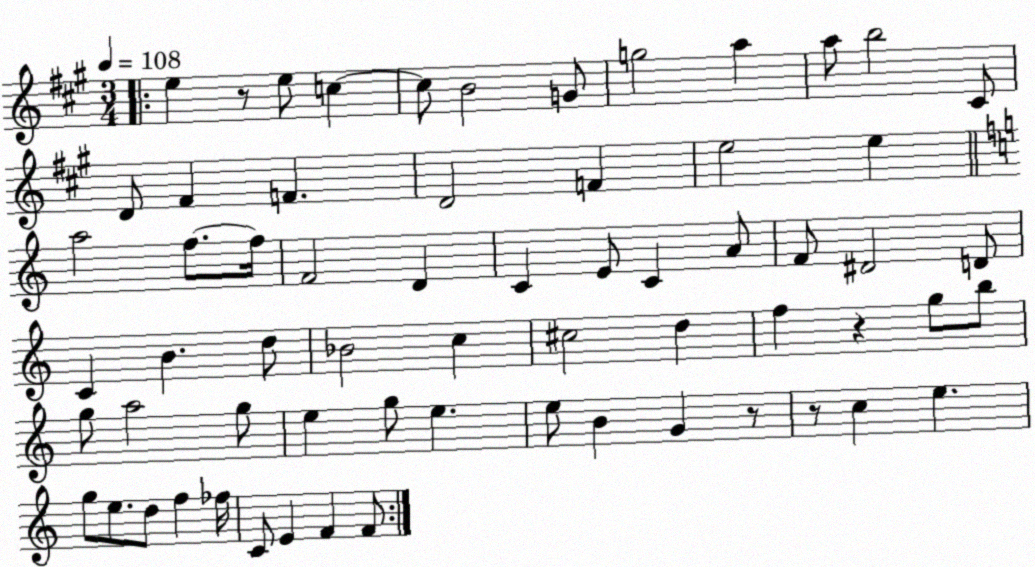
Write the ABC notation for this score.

X:1
T:
M:3/4
L:1/8
Q:1/4=108
K:A
|: e2 z e =c2- | =c B4 =G | =g4 a2 | a b4 C |
D F2 =F3 | D4 =F2 | e4 e2 ||
K:C
a4 f3/2- f/2 | F4 D2 | C2 E C2 A | F ^D4 =D |
C2 B3 d | _B4 c2 | ^c4 d2 | f2 z2 g b |
g a4 g | e2 g e3 | e B2 G2 z | z c2 e3 |
g e3/2 d f2 _f/2 | C E2 F2 F :|